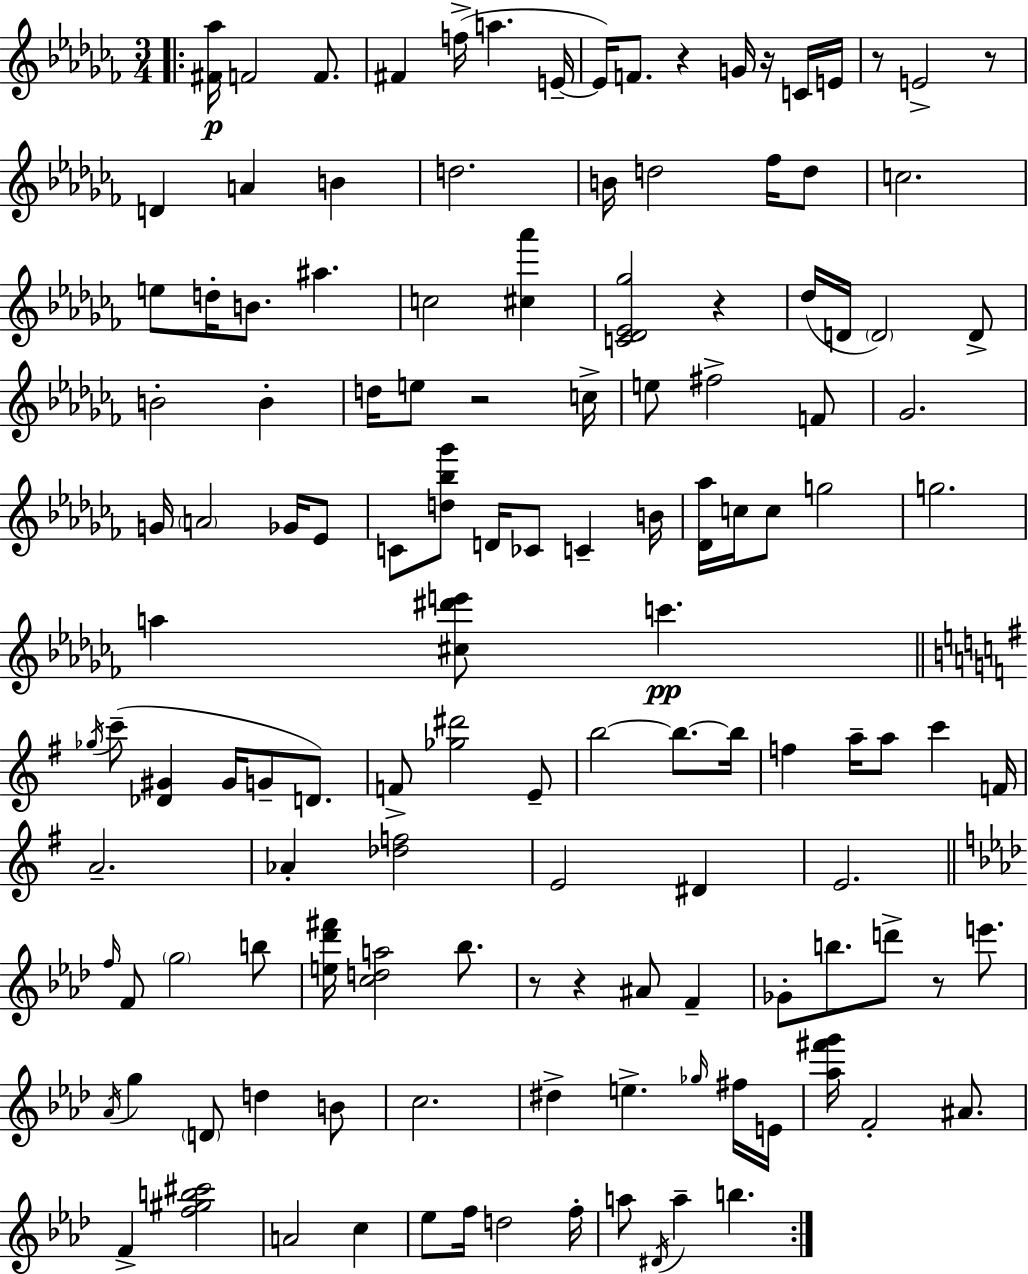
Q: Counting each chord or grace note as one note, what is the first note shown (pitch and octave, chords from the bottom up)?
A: [F#4,Ab5]